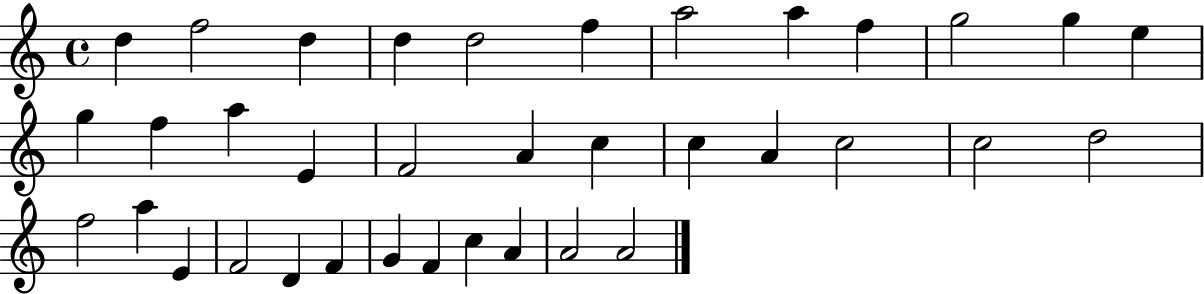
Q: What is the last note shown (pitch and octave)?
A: A4